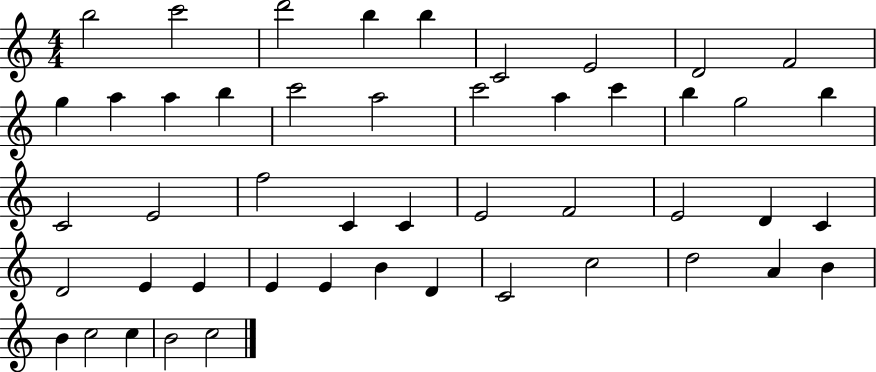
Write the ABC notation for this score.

X:1
T:
M:4/4
L:1/8
K:C
b4 c'4 | d'4 b2 b2 | C4 E4 | D4 F4 |
g2 a2 a2 b2 | c'4 a4 | c'4 a2 c'2 | b2 g4 b2 |
C4 E4 | f4 C2 C2 | E4 F4 | E4 D2 C2 |
D4 E2 E2 | E2 E2 B2 D2 | C4 c4 | d4 A2 B2 |
B2 c4 c2 | B4 c4 |]